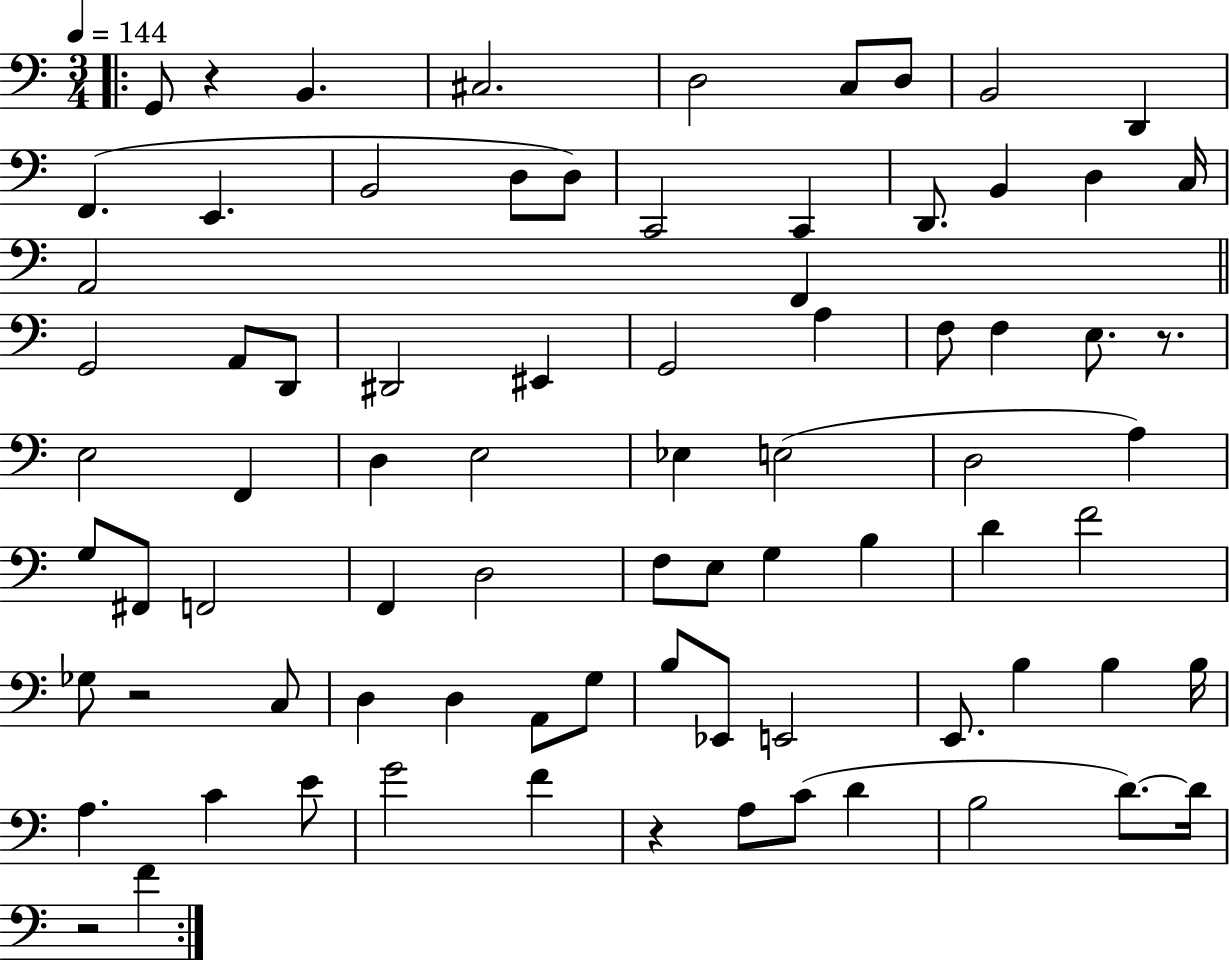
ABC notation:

X:1
T:
M:3/4
L:1/8
Q:1/4=144
K:C clef=bass
|: G,, z2 B,,3 | ^C,6 | D,4 C, D, | B,,4 D,,2 |
(F,,3 E,,3 | B,,4 D, D,) | C,,4 C,,2 | D,,3/2 B,,2 D,2 C,/2 |
A,,4 F,,2 ||
K:C clef=bass
G,,4 A,, D,, | ^D,,4 ^E,,2 | G,,4 A,2 | F, F,2 E,3/2 z3/2 |
E,4 F,,2 | D,2 E,4 | _E,2 (=E,4 | D,4 A,2) |
G, ^F,, =F,,4 | F,,2 D,4 | F, E, G,2 B,2 | D2 F4 |
_G, z4 C, | D,2 D,2 A,, G, | B, _E,, =E,,4 | E,,3/2 B,2 B,2 B,/2 |
A,3 C2 E | G4 F2 | z2 A, (C D2 | B,4 D3/2-) D/2 |
z4 F2 :|